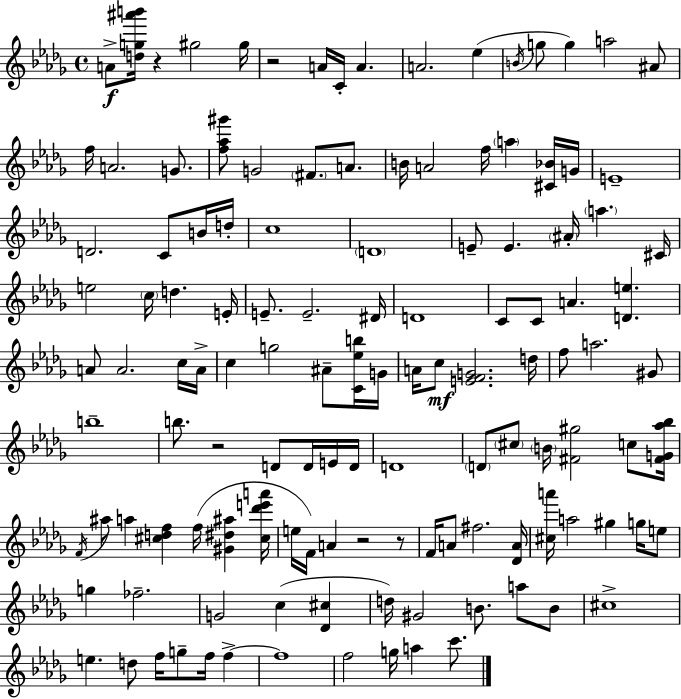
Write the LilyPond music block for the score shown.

{
  \clef treble
  \time 4/4
  \defaultTimeSignature
  \key bes \minor
  a'8->\f <d'' g'' ais''' b'''>16 r4 gis''2 gis''16 | r2 a'16 c'16-. a'4. | a'2. ees''4( | \acciaccatura { b'16 } g''8 g''4) a''2 ais'8 | \break f''16 a'2. g'8. | <f'' aes'' gis'''>8 g'2 \parenthesize fis'8. a'8. | b'16 a'2 f''16 \parenthesize a''4 <cis' bes'>16 g'16 | e'1-- | \break d'2. c'8 b'16 d''16-. | c''1 | \parenthesize d'1 | e'8-- e'4. \parenthesize ais'16-. \parenthesize a''4. cis'16 | \break e''2 \parenthesize c''16 d''4. e'16-. | e'8.-- e'2.-- dis'16 | d'1 | c'8 c'8 a'4. <d' e''>4. | \break a'8 a'2. c''16 a'16-> | c''4 g''2 ais'8-- <c' ees'' b''>16 g'16 | a'16 c''8\mf <e' f' g'>2. d''16 | f''8 a''2. gis'8 | \break b''1-- | b''8. r2 d'8 d'16 e'16 d'16 | d'1 | \parenthesize d'8 \parenthesize cis''8 \parenthesize b'16 <fis' gis''>2 c''8 <fis' g' aes'' bes''>16 | \break \acciaccatura { f'16 } ais''8 a''4 <cis'' d'' f''>4 f''16( <gis' dis'' ais''>4 <cis'' des''' e''' a'''>16 | e''16 f'16) a'4 r2 r8 | f'16 a'8 fis''2. <des' a'>16 | <cis'' a'''>16 a''2 gis''4 g''16 e''8 | \break g''4 fes''2.-- | g'2 c''4( <des' cis''>4 | d''16) gis'2 b'8. a''8 b'8 | cis''1-> | \break e''4. d''8 f''16 g''8-- f''16 f''4->~ | f''1 | f''2 g''16 a''4 c'''8. | \bar "|."
}